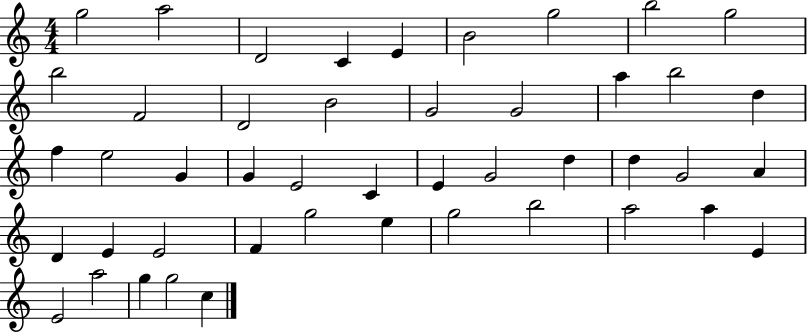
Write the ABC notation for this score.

X:1
T:
M:4/4
L:1/8
K:C
g4 a4 | D4 C2 E2 | B4 g4 | b4 g4 |
b4 F4 | D4 B4 | G4 G4 | a2 b4 d2 |
f2 e4 G2 | G2 E4 C2 | E2 G4 d2 | d2 G4 A2 |
D2 E2 E4 | F2 g4 e2 | g4 b4 | a4 a2 E2 |
E4 a4 | g2 g4 c2 |]